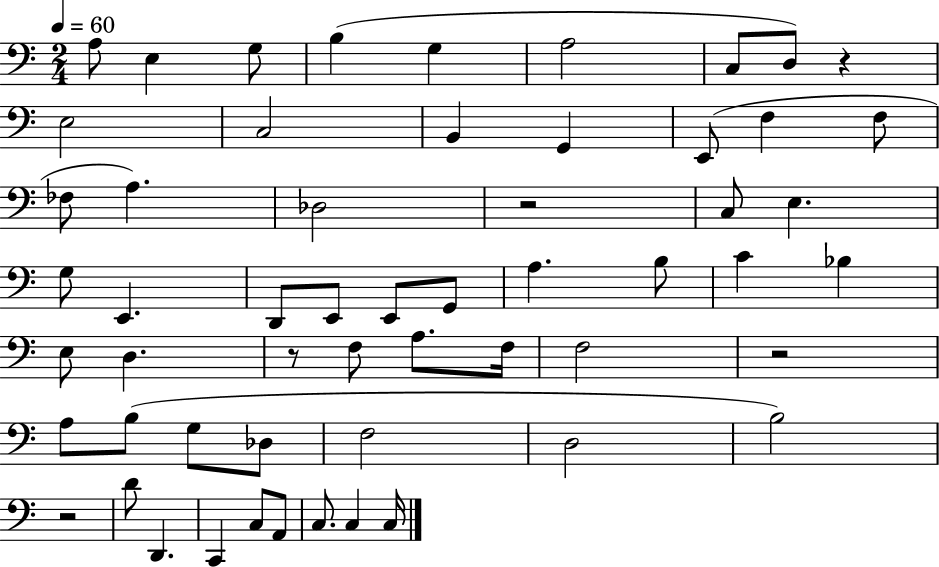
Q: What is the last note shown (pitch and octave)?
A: C3